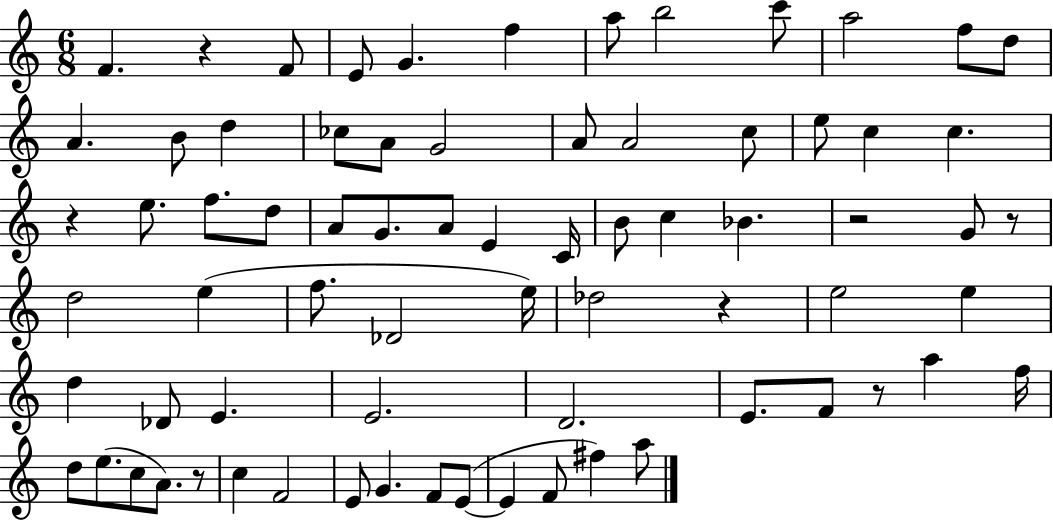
{
  \clef treble
  \numericTimeSignature
  \time 6/8
  \key c \major
  f'4. r4 f'8 | e'8 g'4. f''4 | a''8 b''2 c'''8 | a''2 f''8 d''8 | \break a'4. b'8 d''4 | ces''8 a'8 g'2 | a'8 a'2 c''8 | e''8 c''4 c''4. | \break r4 e''8. f''8. d''8 | a'8 g'8. a'8 e'4 c'16 | b'8 c''4 bes'4. | r2 g'8 r8 | \break d''2 e''4( | f''8. des'2 e''16) | des''2 r4 | e''2 e''4 | \break d''4 des'8 e'4. | e'2. | d'2. | e'8. f'8 r8 a''4 f''16 | \break d''8 e''8.( c''8 a'8.) r8 | c''4 f'2 | e'8 g'4. f'8 e'8~( | e'4 f'8 fis''4) a''8 | \break \bar "|."
}